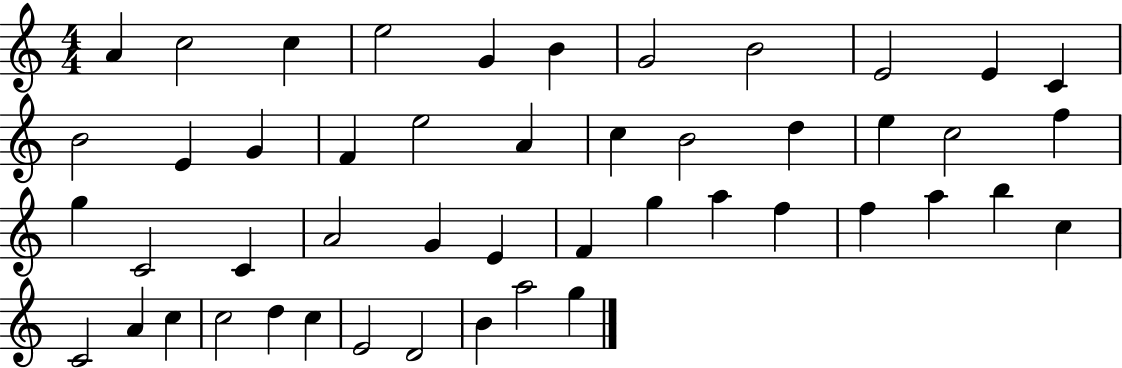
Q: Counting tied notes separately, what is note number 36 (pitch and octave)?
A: B5